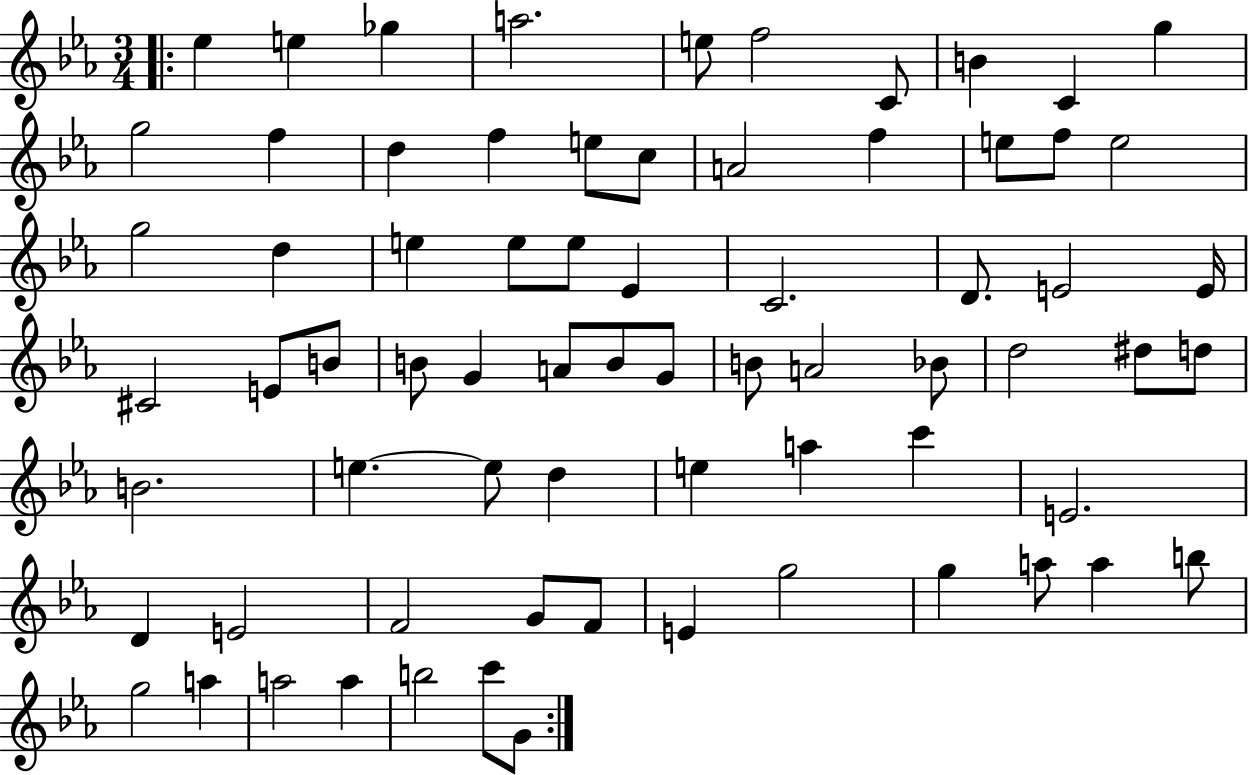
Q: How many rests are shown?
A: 0